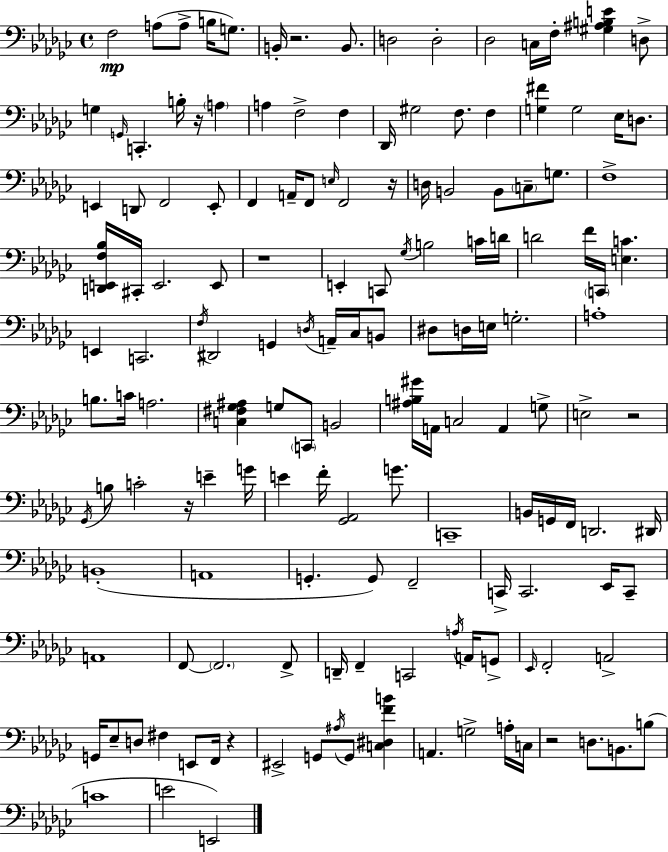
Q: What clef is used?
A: bass